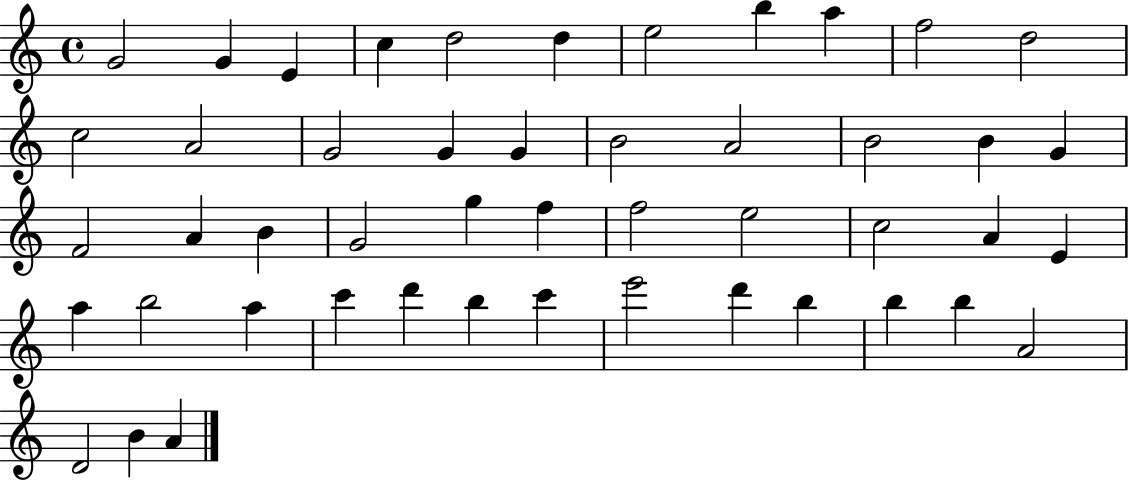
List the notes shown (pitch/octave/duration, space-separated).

G4/h G4/q E4/q C5/q D5/h D5/q E5/h B5/q A5/q F5/h D5/h C5/h A4/h G4/h G4/q G4/q B4/h A4/h B4/h B4/q G4/q F4/h A4/q B4/q G4/h G5/q F5/q F5/h E5/h C5/h A4/q E4/q A5/q B5/h A5/q C6/q D6/q B5/q C6/q E6/h D6/q B5/q B5/q B5/q A4/h D4/h B4/q A4/q